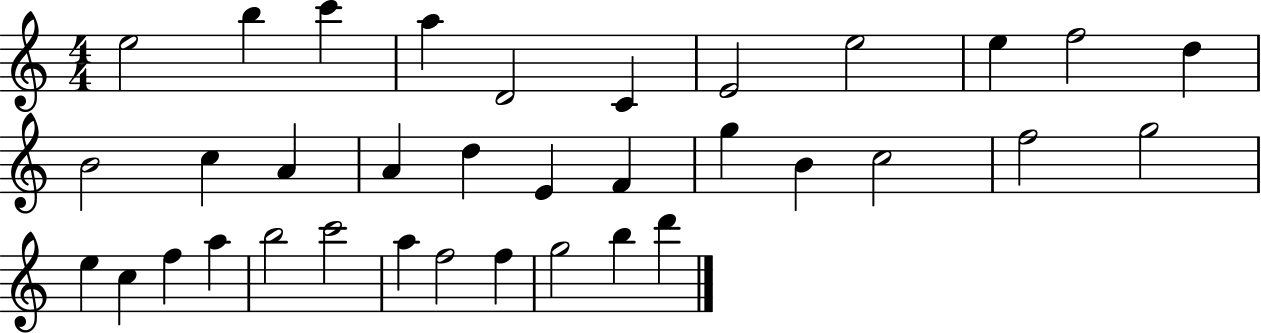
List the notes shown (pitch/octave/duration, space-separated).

E5/h B5/q C6/q A5/q D4/h C4/q E4/h E5/h E5/q F5/h D5/q B4/h C5/q A4/q A4/q D5/q E4/q F4/q G5/q B4/q C5/h F5/h G5/h E5/q C5/q F5/q A5/q B5/h C6/h A5/q F5/h F5/q G5/h B5/q D6/q